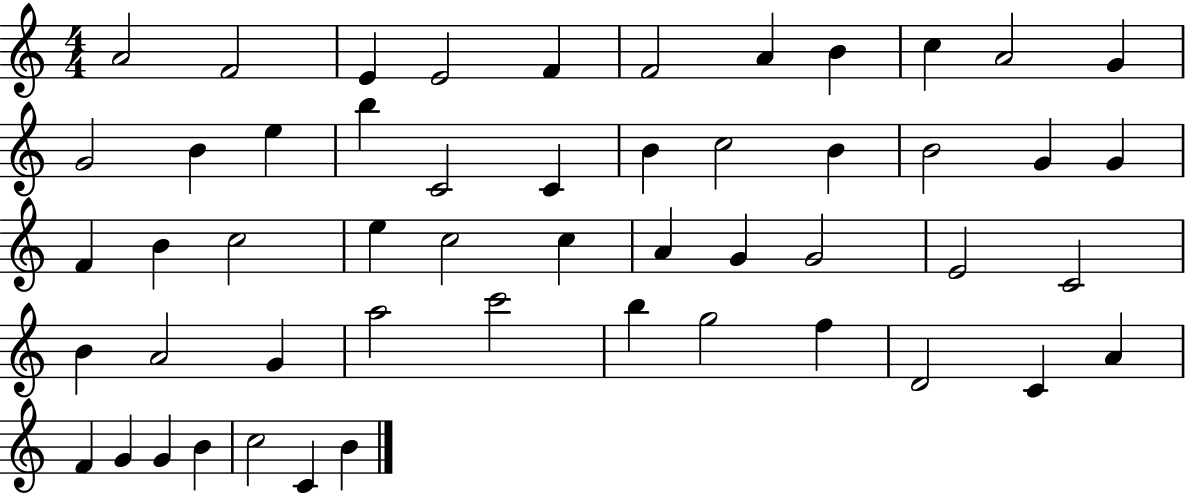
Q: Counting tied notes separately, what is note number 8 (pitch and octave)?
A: B4